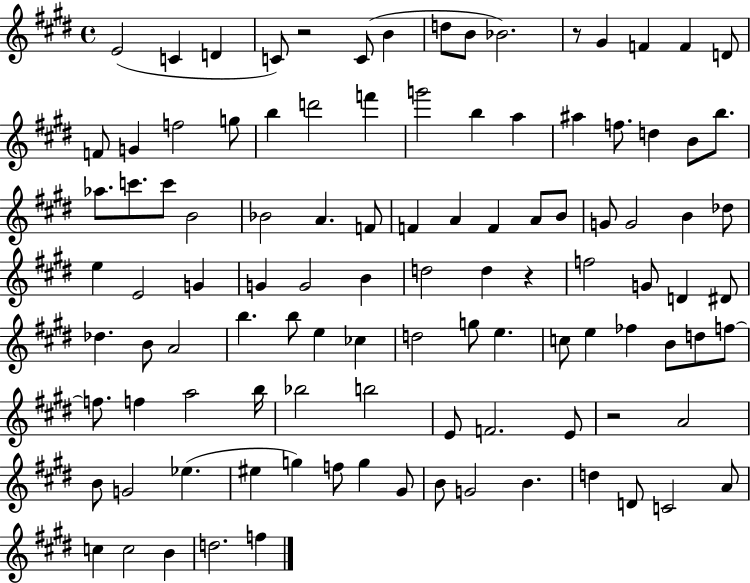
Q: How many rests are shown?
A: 4